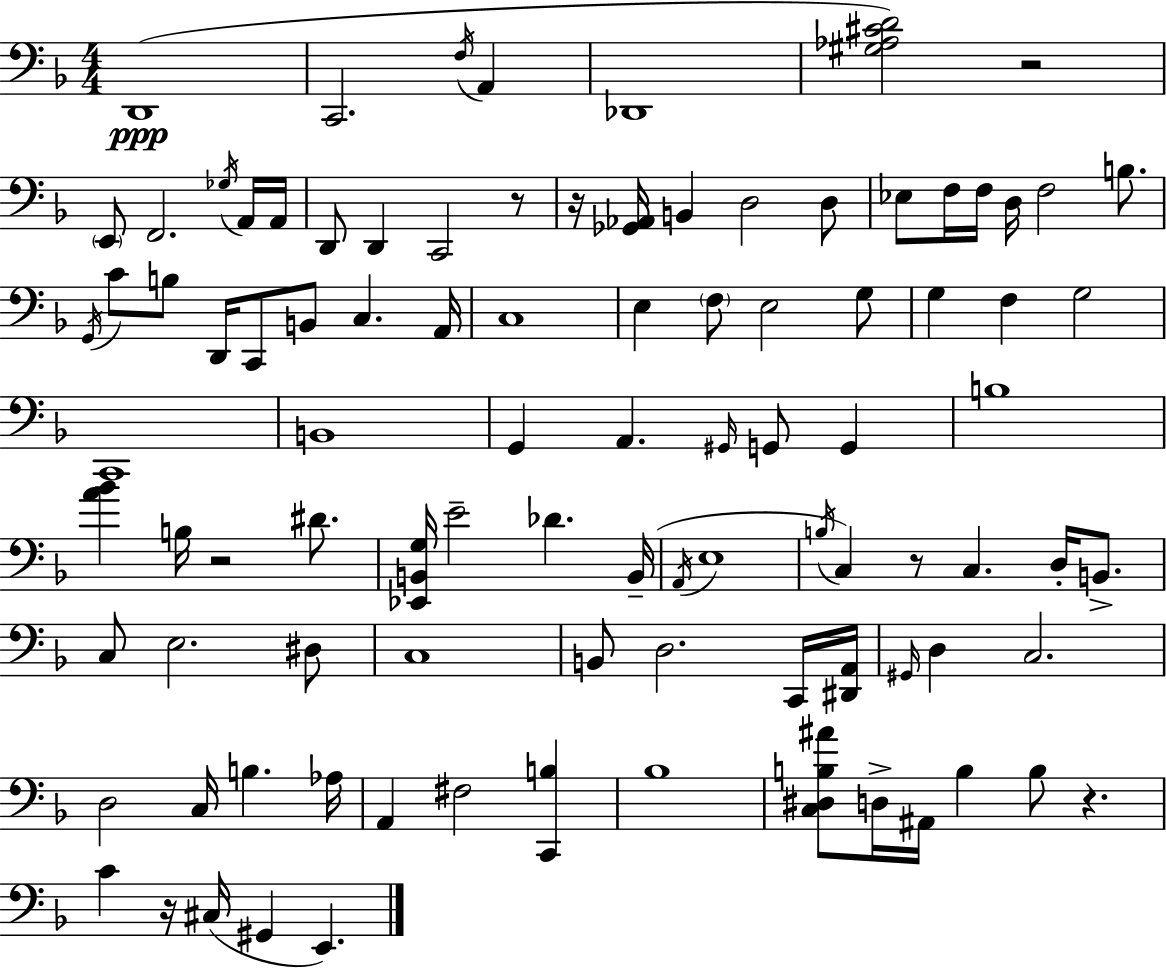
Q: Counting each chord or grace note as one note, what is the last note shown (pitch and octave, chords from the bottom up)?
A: E2